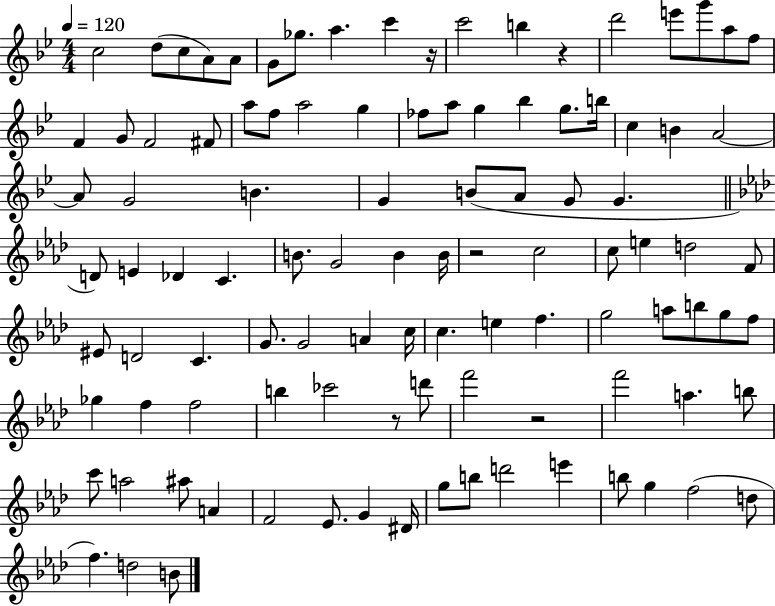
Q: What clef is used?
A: treble